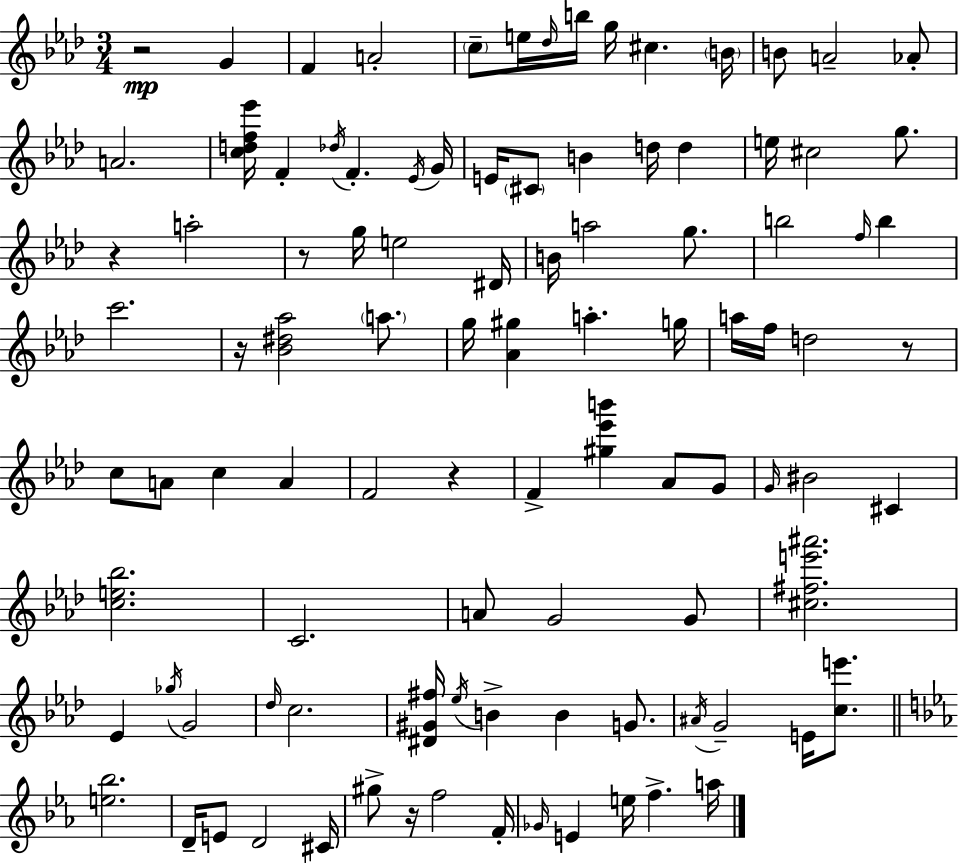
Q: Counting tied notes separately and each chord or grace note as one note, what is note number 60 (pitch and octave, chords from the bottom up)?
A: C#4